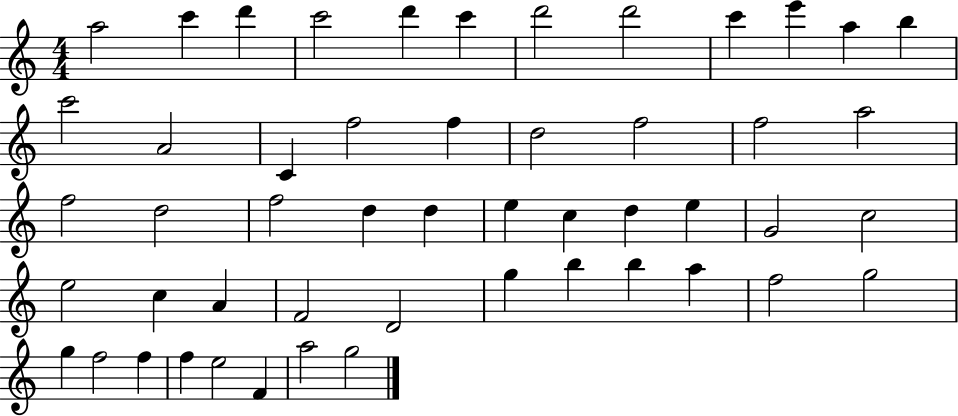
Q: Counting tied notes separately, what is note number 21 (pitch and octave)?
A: A5